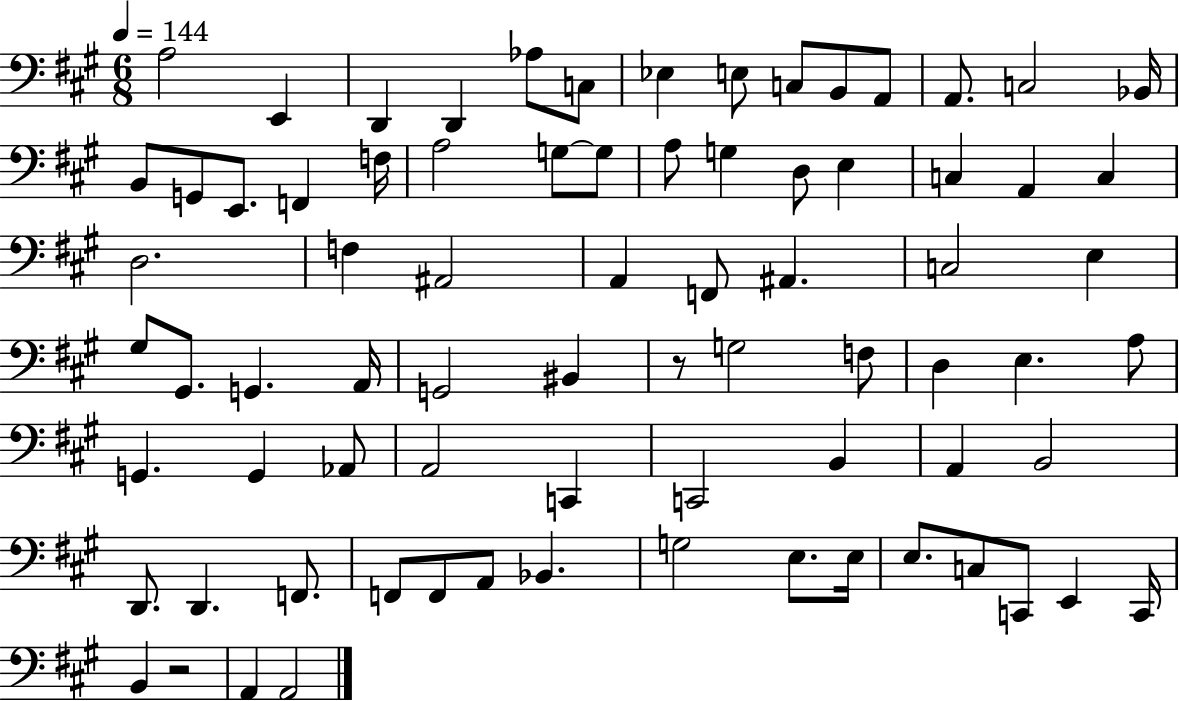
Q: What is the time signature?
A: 6/8